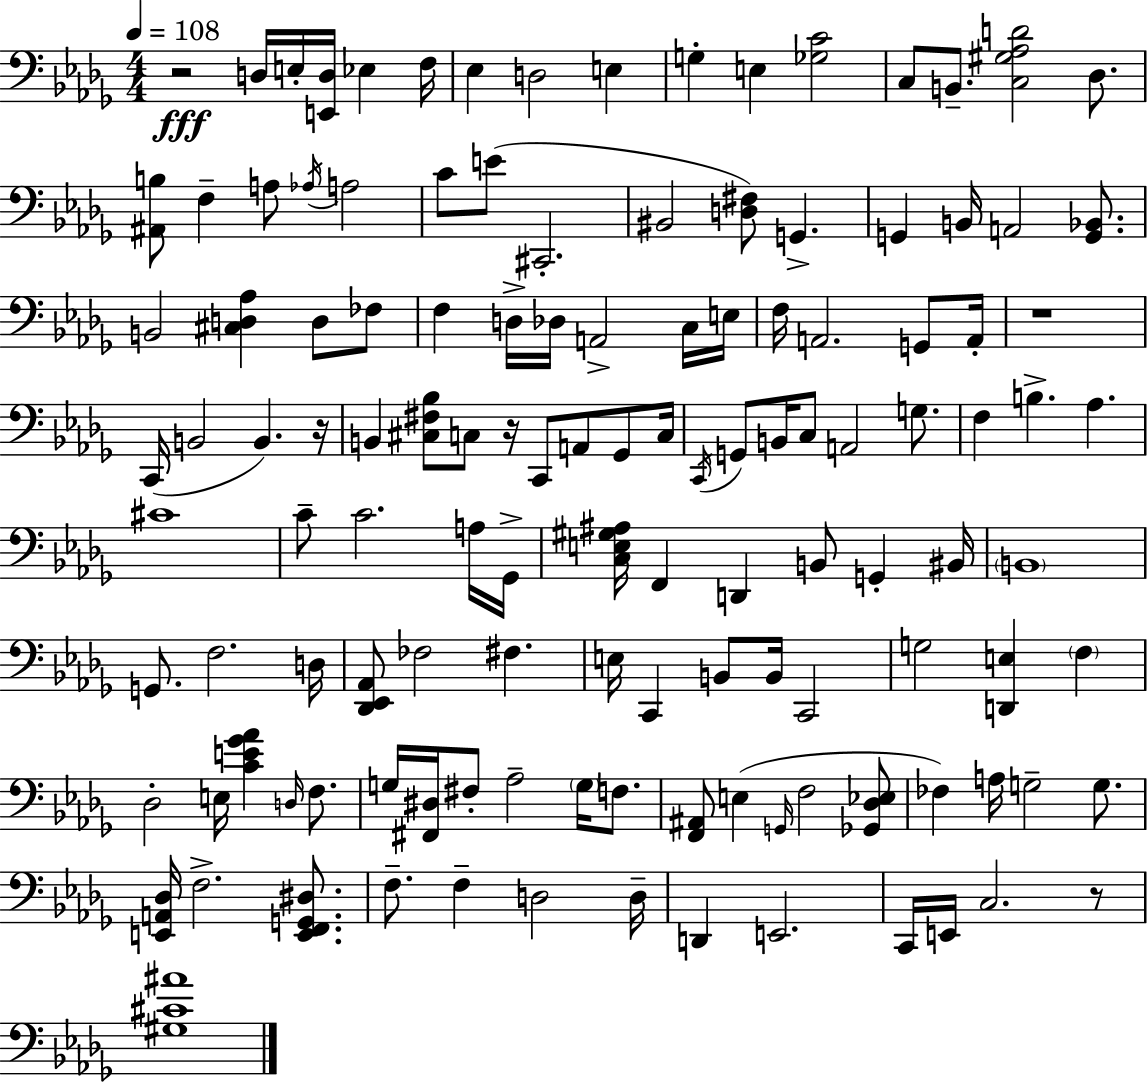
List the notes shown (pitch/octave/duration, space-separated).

R/h D3/s E3/s [E2,D3]/s Eb3/q F3/s Eb3/q D3/h E3/q G3/q E3/q [Gb3,C4]/h C3/e B2/e. [C3,G#3,Ab3,D4]/h Db3/e. [A#2,B3]/e F3/q A3/e {Ab3/s} A3/h C4/e E4/e C#2/h. B#2/h [D3,F#3]/e G2/q. G2/q B2/s A2/h [G2,Bb2]/e. B2/h [C#3,D3,Ab3]/q D3/e Fb3/e F3/q D3/s Db3/s A2/h C3/s E3/s F3/s A2/h. G2/e A2/s R/w C2/s B2/h B2/q. R/s B2/q [C#3,F#3,Bb3]/e C3/e R/s C2/e A2/e Gb2/e C3/s {C2/s} G2/e B2/s C3/e A2/h G3/e. F3/q B3/q. Ab3/q. C#4/w C4/e C4/h. A3/s Gb2/s [C3,E3,G#3,A#3]/s F2/q D2/q B2/e G2/q B#2/s B2/w G2/e. F3/h. D3/s [Db2,Eb2,Ab2]/e Fb3/h F#3/q. E3/s C2/q B2/e B2/s C2/h G3/h [D2,E3]/q F3/q Db3/h E3/s [C4,E4,Gb4,Ab4]/q {D3/s} F3/e. G3/s [F#2,D#3]/s F#3/e Ab3/h G3/s F3/e. [F2,A#2]/e E3/q {G2/s} F3/h [Gb2,Db3,Eb3]/e Fb3/q A3/s G3/h G3/e. [E2,A2,Db3]/s F3/h. [E2,F2,G2,D#3]/e. F3/e. F3/q D3/h D3/s D2/q E2/h. C2/s E2/s C3/h. R/e [G#3,C#4,A#4]/w